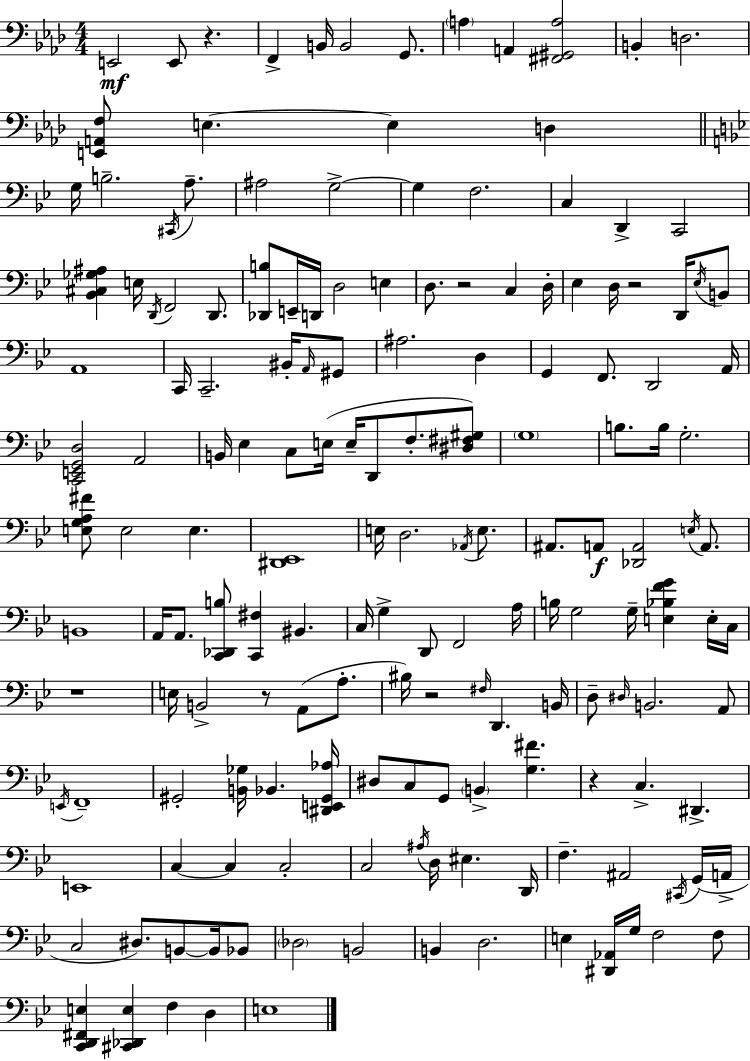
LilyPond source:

{
  \clef bass
  \numericTimeSignature
  \time 4/4
  \key aes \major
  e,2\mf e,8 r4. | f,4-> b,16 b,2 g,8. | \parenthesize a4 a,4 <fis, gis, a>2 | b,4-. d2. | \break <e, a, f>8 e4.~ e4 d4 | \bar "||" \break \key bes \major g16 b2.-- \acciaccatura { cis,16 } a8.-- | ais2 g2->~ | g4 f2. | c4 d,4-> c,2 | \break <bes, cis ges ais>4 e16 \acciaccatura { d,16 } f,2 d,8. | <des, b>8 e,16-- d,16 d2 e4 | d8. r2 c4 d16-. | ees4 d16 r2 d,16 \acciaccatura { ees16 } b,8 | \break a,1 | c,16 c,2.-- bis,16-. \grace { a,16 } gis,8 | ais2. d4 | g,4 f,8. d,2 a,16 | \break <c, e, g, d>2 a,2 | b,16 ees4 c8 e16( e16-- d,8 f8.-. <dis fis gis>8) | \parenthesize g1 | b8. b16 g2.-. | \break <e g a fis'>8 e2 e4. | <dis, ees,>1 | e16 d2. \acciaccatura { aes,16 } e8. | ais,8. a,8\f <des, a,>2 \acciaccatura { e16 } a,8. | \break b,1 | a,16 a,8. <c, des, b>8 <c, fis>4 bis,4. | c16 g4-> d,8 f,2 a16 | b16 g2 g16-- <e bes f' g'>4 e16-. c16 | \break r1 | e16 b,2-> r8 a,8( a8.-. | bis16) r2 \grace { fis16 } d,4. b,16 | d8-- \grace { dis16 } b,2. a,8 | \break \acciaccatura { e,16 } f,1-- | gis,2-. <b, ges>16 bes,4. <dis, e, gis, aes>16 | dis8 c8 g,8 \parenthesize b,4-> <g fis'>4. | r4 c4.-> dis,4.-> | \break e,1 | c4~ c4 c2-. | c2 \acciaccatura { ais16 } d16 eis4. d,16 | f4.-- ais,2 \acciaccatura { cis,16 }( g,16 a,16-> | \break c2 dis8.) b,8~ b,16 bes,8 | \parenthesize des2 b,2 | b,4 d2. | e4 <dis, aes,>16 g16 f2 f8 | \break <c, d, fis, e>4 <cis, des, e>4 f4 d4 | e1 | \bar "|."
}